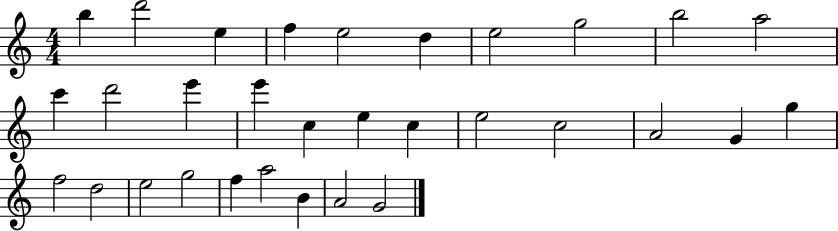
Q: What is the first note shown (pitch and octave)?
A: B5